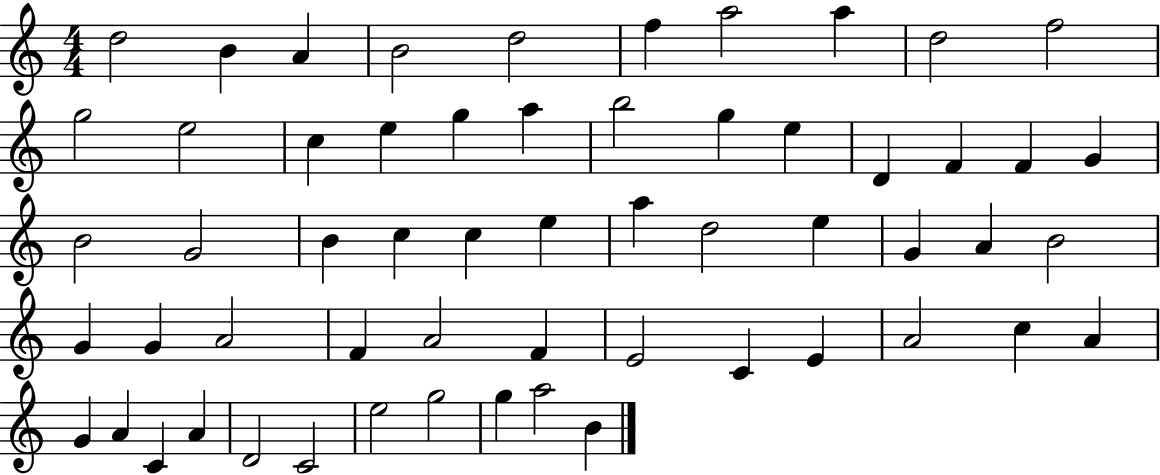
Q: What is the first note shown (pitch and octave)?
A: D5